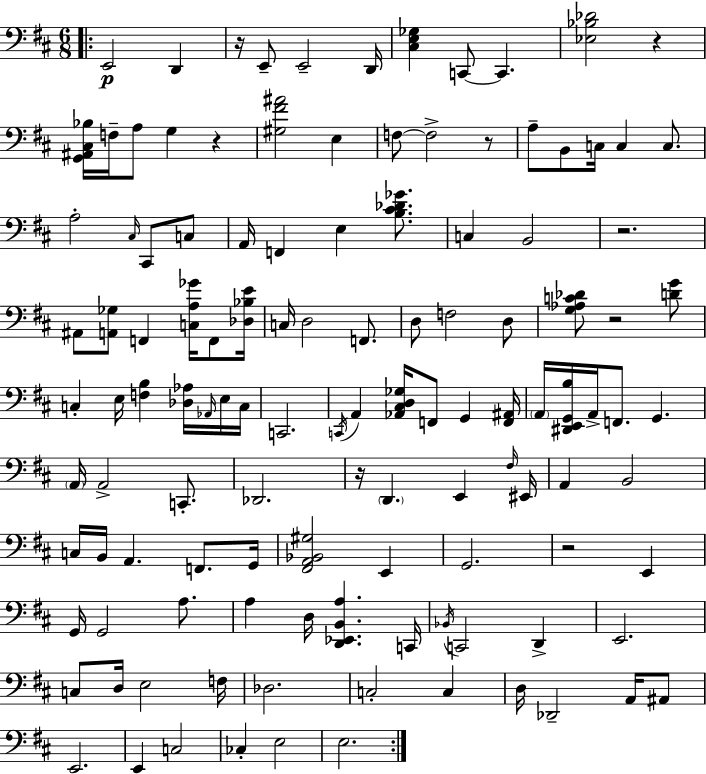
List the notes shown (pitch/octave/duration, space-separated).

E2/h D2/q R/s E2/e E2/h D2/s [C#3,E3,Gb3]/q C2/e C2/q. [Eb3,Bb3,Db4]/h R/q [G2,A#2,C#3,Bb3]/s F3/s A3/e G3/q R/q [G#3,F#4,A#4]/h E3/q F3/e F3/h R/e A3/e B2/e C3/s C3/q C3/e. A3/h {C#3/s} C#2/e C3/e A2/s F2/q E3/q [B3,C#4,Db4,Gb4]/e. C3/q B2/h R/h. A#2/e [A2,Gb3]/e F2/q [C3,A3,Gb4]/s F2/e [Db3,Bb3,E4]/s C3/s D3/h F2/e. D3/e F3/h D3/e [G3,Ab3,C4,Db4]/e R/h [D4,G4]/e C3/q E3/s [F3,B3]/q [Db3,Ab3]/s {Ab2/s} E3/s C3/s C2/h. {C2/s} A2/q [Ab2,C#3,D3,Gb3]/s F2/e G2/q [F2,A#2]/s A2/s [D#2,E2,G2,B3]/s A2/s F2/e. G2/q. A2/s A2/h C2/e. Db2/h. R/s D2/q. E2/q {F#3/s} E#2/s A2/q B2/h C3/s B2/s A2/q. F2/e. G2/s [F#2,A2,Bb2,G#3]/h E2/q G2/h. R/h E2/q G2/s G2/h A3/e. A3/q D3/s [D2,Eb2,B2,A3]/q. C2/s {Bb2/s} C2/h D2/q E2/h. C3/e D3/s E3/h F3/s Db3/h. C3/h C3/q D3/s Db2/h A2/s A#2/e E2/h. E2/q C3/h Cb3/q E3/h E3/h.